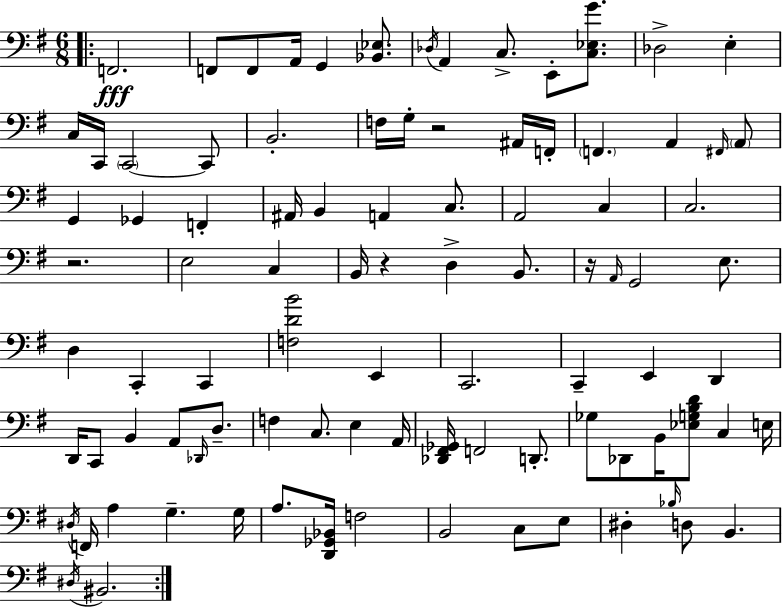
F2/h. F2/e F2/e A2/s G2/q [Bb2,Eb3]/e. {Db3/s} A2/q C3/e. E2/e [C3,Eb3,G4]/e. Db3/h E3/q C3/s C2/s C2/h C2/e B2/h. F3/s G3/s R/h A#2/s F2/s F2/q. A2/q {F#2/s} A2/e G2/q Gb2/q F2/q A#2/s B2/q A2/q C3/e. A2/h C3/q C3/h. R/h. E3/h C3/q B2/s R/q D3/q B2/e. R/s {A2/s} G2/h E3/e. D3/q C2/q C2/q [F3,D4,B4]/h E2/q C2/h. C2/q E2/q D2/q D2/s C2/e B2/q A2/e {Db2/s} D3/e. F3/q C3/e. E3/q A2/s [Db2,F#2,Gb2]/s F2/h D2/e. Gb3/e Db2/e B2/s [Eb3,G3,B3,D4]/e C3/q E3/s {D#3/s} F2/s A3/q G3/q. G3/s A3/e. [D2,Gb2,Bb2]/s F3/h B2/h C3/e E3/e D#3/q {Bb3/s} D3/e B2/q. {D#3/s} B#2/h.